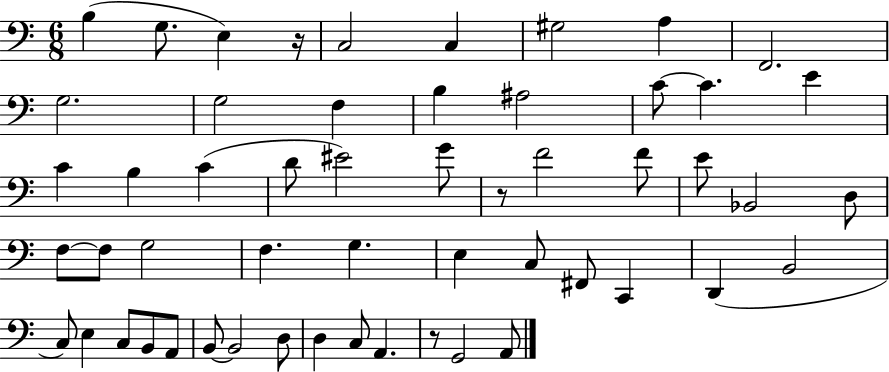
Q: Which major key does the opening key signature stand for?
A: C major